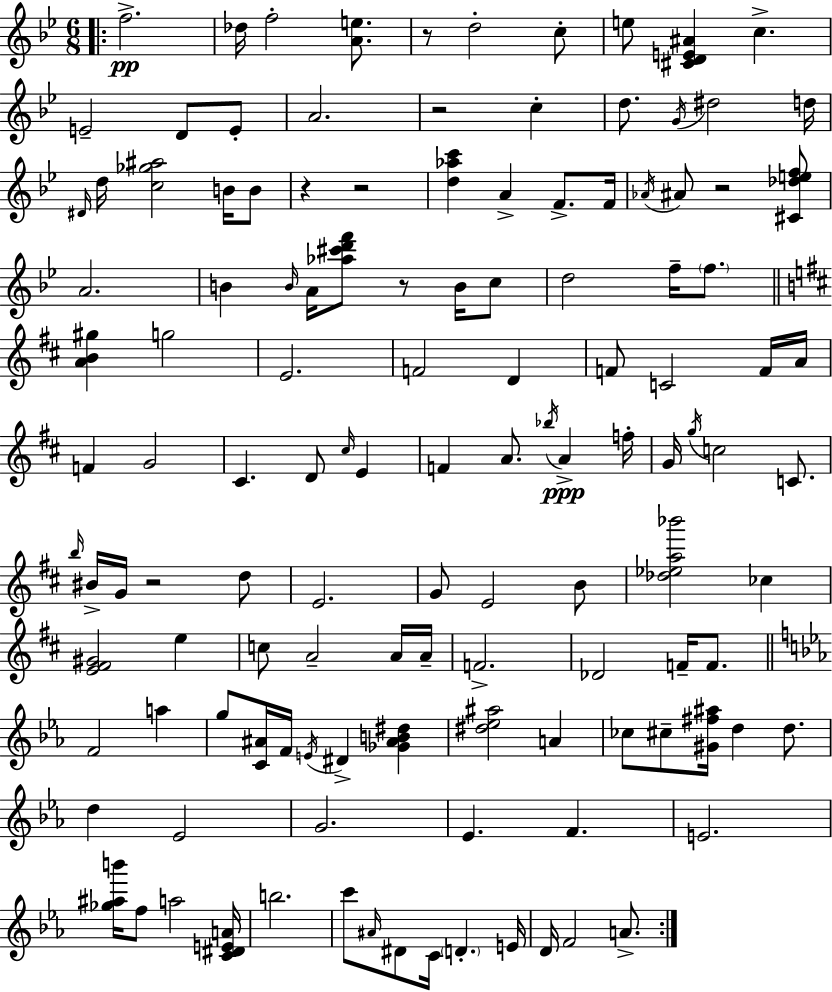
X:1
T:
M:6/8
L:1/8
K:Bb
|: !pp!!accent!f6 | _d/2 .f4 [A=e]3/2 | z .d4 .c | =e [^CD=E^A]2 !accent!=c3 |
!tenuto!=E4 D .=E | A6 | z4 .c2 | d3/2 {/G/2} ^d4 =d/2 |
{^D/2} =d/2 [c_g^a]4 =B/2 =B | z2 z4 | [d_ac']2 !accent!=A2 !accent!F3/2 F/2 | {/_A/2} ^A z4 [^C_d=ef] |
A6 | =B2 {=B/2} A/2 [_a^c'd'f'] z =B/2 =c | d4 !tenuto!f/2 f3/2 ||
K:Bm
[AB^g]2 =g4 | E6 | =F4 D2 | =F =C4 =F/2 A/2 |
=F2 G4 | C3 D {c/2} E2 | =F2 A3/2 {/_b/2} !ppp!!accent!A2 .=f/2 | G/2 {/g/2} =c4 =C3/2 |
{b/2} !accent!^B/2 G/2 z4 d | E6 | G E4 B | [_d_ea_b']4 _c2 |
[EF^G]4 e2 | =c !tenuto!A4 A/2 !tenuto!A/2 | !accent!=F6 | _D4 !tenuto!=F/2 =F3/2 ||
K:Eb
F4 =a2 | g [C^A]/2 F/2 {/=E/2} !accent!^D2 [_G^A=B^d]2 | [^de^a]4 =A2 | _c !tenuto!^c [^G^f^a]/2 d2 d3/2 |
d2 E4 | G6 | E3 F3 | =E6 |
[_g^a=b']/2 f =a4 [C^D=E=A]/2 | =b6 | c' {^A/2} ^D C/2 .=D3 =E/2 | D/2 F4 !accent!=A3/2 :|